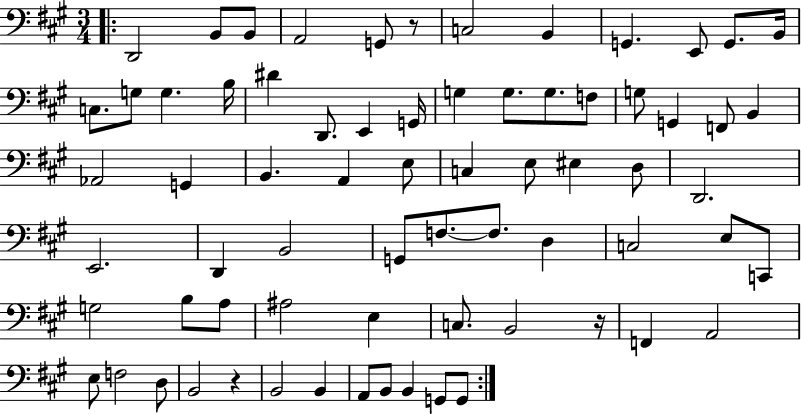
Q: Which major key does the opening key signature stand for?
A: A major